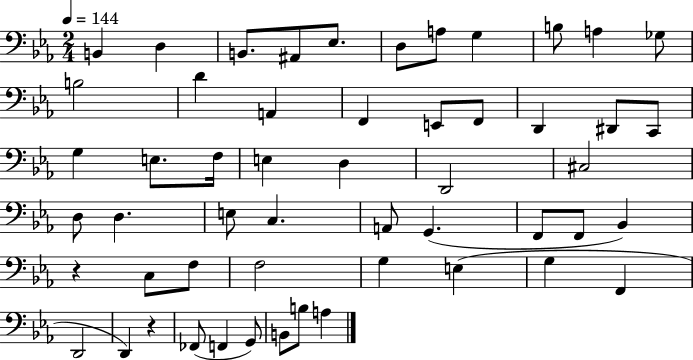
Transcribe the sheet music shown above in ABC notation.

X:1
T:
M:2/4
L:1/8
Q:1/4=144
K:Eb clef=bass
=B,,2 D,2 | =B,,3/2 ^A,, E,3/2 | D, =A, G,2 | =B, =A,2 _G, |
=B,4 | D2 =A,,2 | F,,2 =E,, F,, | D,,2 ^D,, C,, |
G,2 =E,3/2 F,/2 | =E,2 D,2 | D,,4 | ^C,4 |
D, D,3 | =E, C,3 | =A,, (G,,3 | F,, F,, B,,2) |
z2 C, F, | F,4 | G,2 (=E,2 | G,2 F,,2 |
D,,4 | D,,2) z2 | (_F,, =F,,2 G,,) | =B,, =B, =A,2 |]